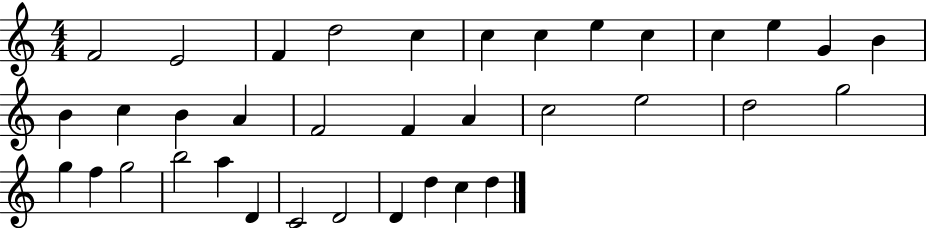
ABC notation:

X:1
T:
M:4/4
L:1/8
K:C
F4 E4 | F2 d4 c2 | c2 c2 e2 c2 | c2 e2 G2 B2 |
B2 c2 B2 A2 | F4 F2 A2 | c4 e4 | d4 g4 |
g2 f2 g4 | b4 a2 D2 | C4 D4 | D2 d2 c2 d2 |]